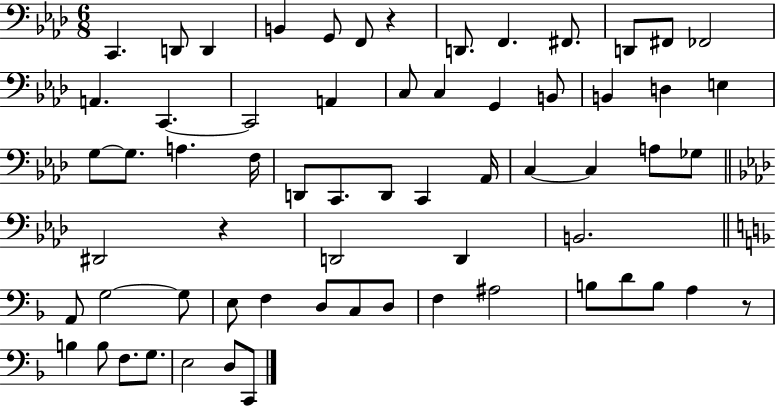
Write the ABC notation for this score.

X:1
T:
M:6/8
L:1/8
K:Ab clef=bass
C,,3 =D,, =D,,2 | =B,,2 G,, F,, z2 | =D,,3/2 F,,3 ^F,,3/2 | =D,, ^F,, _F,,4 |
=A,,3 C,,3- | C,,4 =A,,2 | C, C,2 G,,2 =B,, | =B,,2 =D,2 =E,2 |
G,- G,3/2 =A,3 F,/2 | =D,, C,,3/2 =D,, C,,2 A,,/2 | C,2- C,2 =A, _G, ||
K:Fm clef=bass
^D,,4 z2 | =D,,4 =D,,2 | =B,,6 ||
K:F clef=bass
A,, G,4- G, | E, F,2 D, C, D, | F,2 ^A,4 | =B, D =B, A,2 z |
=B,2 =B, F,3/2 G,3/2 | E,4 D, C,, |]